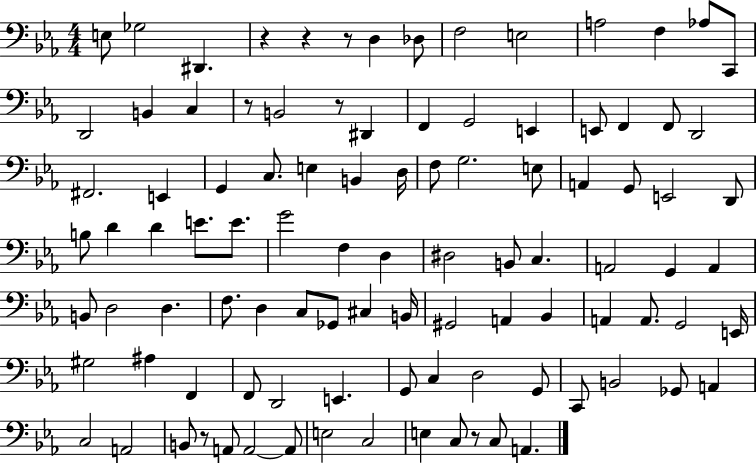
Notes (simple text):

E3/e Gb3/h D#2/q. R/q R/q R/e D3/q Db3/e F3/h E3/h A3/h F3/q Ab3/e C2/e D2/h B2/q C3/q R/e B2/h R/e D#2/q F2/q G2/h E2/q E2/e F2/q F2/e D2/h F#2/h. E2/q G2/q C3/e. E3/q B2/q D3/s F3/e G3/h. E3/e A2/q G2/e E2/h D2/e B3/e D4/q D4/q E4/e. E4/e. G4/h F3/q D3/q D#3/h B2/e C3/q. A2/h G2/q A2/q B2/e D3/h D3/q. F3/e. D3/q C3/e Gb2/e C#3/q B2/s G#2/h A2/q Bb2/q A2/q A2/e. G2/h E2/s G#3/h A#3/q F2/q F2/e D2/h E2/q. G2/e C3/q D3/h G2/e C2/e B2/h Gb2/e A2/q C3/h A2/h B2/e R/e A2/e A2/h A2/e E3/h C3/h E3/q C3/e R/e C3/e A2/q.